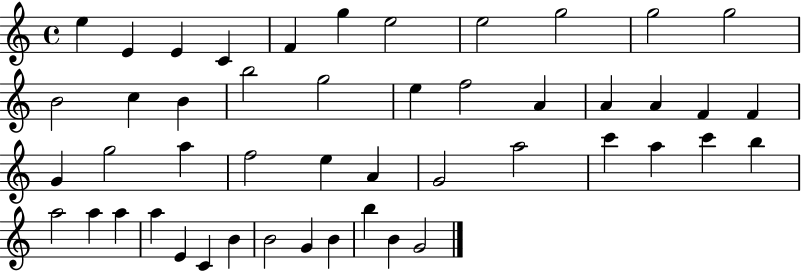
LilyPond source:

{
  \clef treble
  \time 4/4
  \defaultTimeSignature
  \key c \major
  e''4 e'4 e'4 c'4 | f'4 g''4 e''2 | e''2 g''2 | g''2 g''2 | \break b'2 c''4 b'4 | b''2 g''2 | e''4 f''2 a'4 | a'4 a'4 f'4 f'4 | \break g'4 g''2 a''4 | f''2 e''4 a'4 | g'2 a''2 | c'''4 a''4 c'''4 b''4 | \break a''2 a''4 a''4 | a''4 e'4 c'4 b'4 | b'2 g'4 b'4 | b''4 b'4 g'2 | \break \bar "|."
}